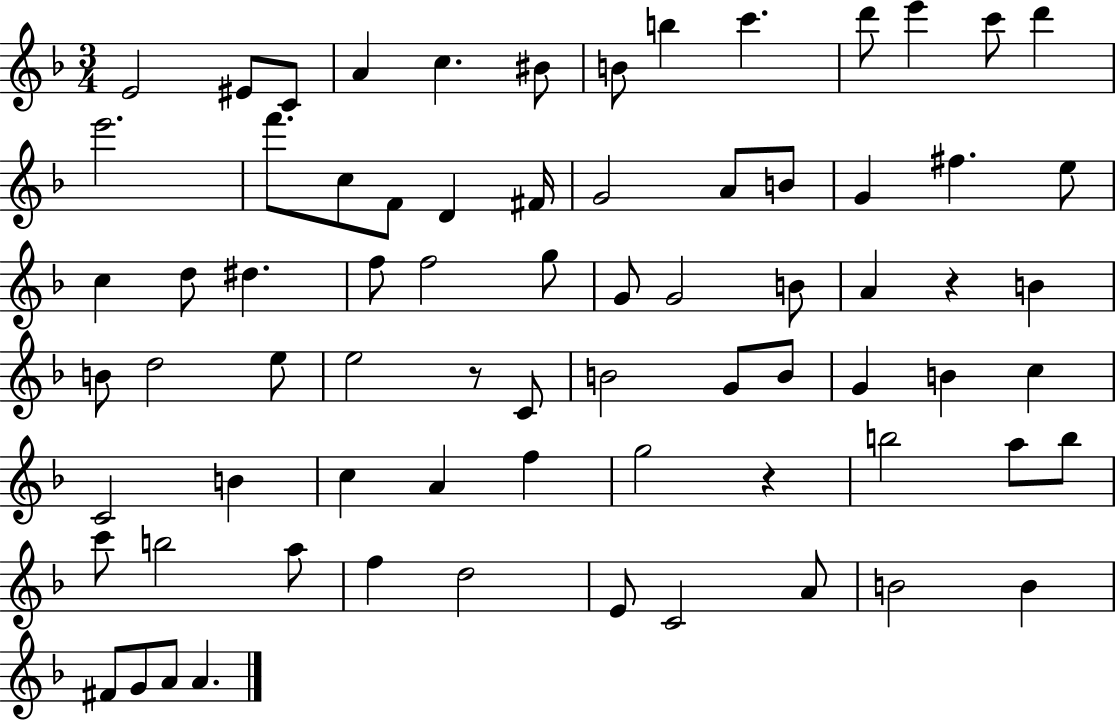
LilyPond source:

{
  \clef treble
  \numericTimeSignature
  \time 3/4
  \key f \major
  e'2 eis'8 c'8 | a'4 c''4. bis'8 | b'8 b''4 c'''4. | d'''8 e'''4 c'''8 d'''4 | \break e'''2. | f'''8. c''8 f'8 d'4 fis'16 | g'2 a'8 b'8 | g'4 fis''4. e''8 | \break c''4 d''8 dis''4. | f''8 f''2 g''8 | g'8 g'2 b'8 | a'4 r4 b'4 | \break b'8 d''2 e''8 | e''2 r8 c'8 | b'2 g'8 b'8 | g'4 b'4 c''4 | \break c'2 b'4 | c''4 a'4 f''4 | g''2 r4 | b''2 a''8 b''8 | \break c'''8 b''2 a''8 | f''4 d''2 | e'8 c'2 a'8 | b'2 b'4 | \break fis'8 g'8 a'8 a'4. | \bar "|."
}